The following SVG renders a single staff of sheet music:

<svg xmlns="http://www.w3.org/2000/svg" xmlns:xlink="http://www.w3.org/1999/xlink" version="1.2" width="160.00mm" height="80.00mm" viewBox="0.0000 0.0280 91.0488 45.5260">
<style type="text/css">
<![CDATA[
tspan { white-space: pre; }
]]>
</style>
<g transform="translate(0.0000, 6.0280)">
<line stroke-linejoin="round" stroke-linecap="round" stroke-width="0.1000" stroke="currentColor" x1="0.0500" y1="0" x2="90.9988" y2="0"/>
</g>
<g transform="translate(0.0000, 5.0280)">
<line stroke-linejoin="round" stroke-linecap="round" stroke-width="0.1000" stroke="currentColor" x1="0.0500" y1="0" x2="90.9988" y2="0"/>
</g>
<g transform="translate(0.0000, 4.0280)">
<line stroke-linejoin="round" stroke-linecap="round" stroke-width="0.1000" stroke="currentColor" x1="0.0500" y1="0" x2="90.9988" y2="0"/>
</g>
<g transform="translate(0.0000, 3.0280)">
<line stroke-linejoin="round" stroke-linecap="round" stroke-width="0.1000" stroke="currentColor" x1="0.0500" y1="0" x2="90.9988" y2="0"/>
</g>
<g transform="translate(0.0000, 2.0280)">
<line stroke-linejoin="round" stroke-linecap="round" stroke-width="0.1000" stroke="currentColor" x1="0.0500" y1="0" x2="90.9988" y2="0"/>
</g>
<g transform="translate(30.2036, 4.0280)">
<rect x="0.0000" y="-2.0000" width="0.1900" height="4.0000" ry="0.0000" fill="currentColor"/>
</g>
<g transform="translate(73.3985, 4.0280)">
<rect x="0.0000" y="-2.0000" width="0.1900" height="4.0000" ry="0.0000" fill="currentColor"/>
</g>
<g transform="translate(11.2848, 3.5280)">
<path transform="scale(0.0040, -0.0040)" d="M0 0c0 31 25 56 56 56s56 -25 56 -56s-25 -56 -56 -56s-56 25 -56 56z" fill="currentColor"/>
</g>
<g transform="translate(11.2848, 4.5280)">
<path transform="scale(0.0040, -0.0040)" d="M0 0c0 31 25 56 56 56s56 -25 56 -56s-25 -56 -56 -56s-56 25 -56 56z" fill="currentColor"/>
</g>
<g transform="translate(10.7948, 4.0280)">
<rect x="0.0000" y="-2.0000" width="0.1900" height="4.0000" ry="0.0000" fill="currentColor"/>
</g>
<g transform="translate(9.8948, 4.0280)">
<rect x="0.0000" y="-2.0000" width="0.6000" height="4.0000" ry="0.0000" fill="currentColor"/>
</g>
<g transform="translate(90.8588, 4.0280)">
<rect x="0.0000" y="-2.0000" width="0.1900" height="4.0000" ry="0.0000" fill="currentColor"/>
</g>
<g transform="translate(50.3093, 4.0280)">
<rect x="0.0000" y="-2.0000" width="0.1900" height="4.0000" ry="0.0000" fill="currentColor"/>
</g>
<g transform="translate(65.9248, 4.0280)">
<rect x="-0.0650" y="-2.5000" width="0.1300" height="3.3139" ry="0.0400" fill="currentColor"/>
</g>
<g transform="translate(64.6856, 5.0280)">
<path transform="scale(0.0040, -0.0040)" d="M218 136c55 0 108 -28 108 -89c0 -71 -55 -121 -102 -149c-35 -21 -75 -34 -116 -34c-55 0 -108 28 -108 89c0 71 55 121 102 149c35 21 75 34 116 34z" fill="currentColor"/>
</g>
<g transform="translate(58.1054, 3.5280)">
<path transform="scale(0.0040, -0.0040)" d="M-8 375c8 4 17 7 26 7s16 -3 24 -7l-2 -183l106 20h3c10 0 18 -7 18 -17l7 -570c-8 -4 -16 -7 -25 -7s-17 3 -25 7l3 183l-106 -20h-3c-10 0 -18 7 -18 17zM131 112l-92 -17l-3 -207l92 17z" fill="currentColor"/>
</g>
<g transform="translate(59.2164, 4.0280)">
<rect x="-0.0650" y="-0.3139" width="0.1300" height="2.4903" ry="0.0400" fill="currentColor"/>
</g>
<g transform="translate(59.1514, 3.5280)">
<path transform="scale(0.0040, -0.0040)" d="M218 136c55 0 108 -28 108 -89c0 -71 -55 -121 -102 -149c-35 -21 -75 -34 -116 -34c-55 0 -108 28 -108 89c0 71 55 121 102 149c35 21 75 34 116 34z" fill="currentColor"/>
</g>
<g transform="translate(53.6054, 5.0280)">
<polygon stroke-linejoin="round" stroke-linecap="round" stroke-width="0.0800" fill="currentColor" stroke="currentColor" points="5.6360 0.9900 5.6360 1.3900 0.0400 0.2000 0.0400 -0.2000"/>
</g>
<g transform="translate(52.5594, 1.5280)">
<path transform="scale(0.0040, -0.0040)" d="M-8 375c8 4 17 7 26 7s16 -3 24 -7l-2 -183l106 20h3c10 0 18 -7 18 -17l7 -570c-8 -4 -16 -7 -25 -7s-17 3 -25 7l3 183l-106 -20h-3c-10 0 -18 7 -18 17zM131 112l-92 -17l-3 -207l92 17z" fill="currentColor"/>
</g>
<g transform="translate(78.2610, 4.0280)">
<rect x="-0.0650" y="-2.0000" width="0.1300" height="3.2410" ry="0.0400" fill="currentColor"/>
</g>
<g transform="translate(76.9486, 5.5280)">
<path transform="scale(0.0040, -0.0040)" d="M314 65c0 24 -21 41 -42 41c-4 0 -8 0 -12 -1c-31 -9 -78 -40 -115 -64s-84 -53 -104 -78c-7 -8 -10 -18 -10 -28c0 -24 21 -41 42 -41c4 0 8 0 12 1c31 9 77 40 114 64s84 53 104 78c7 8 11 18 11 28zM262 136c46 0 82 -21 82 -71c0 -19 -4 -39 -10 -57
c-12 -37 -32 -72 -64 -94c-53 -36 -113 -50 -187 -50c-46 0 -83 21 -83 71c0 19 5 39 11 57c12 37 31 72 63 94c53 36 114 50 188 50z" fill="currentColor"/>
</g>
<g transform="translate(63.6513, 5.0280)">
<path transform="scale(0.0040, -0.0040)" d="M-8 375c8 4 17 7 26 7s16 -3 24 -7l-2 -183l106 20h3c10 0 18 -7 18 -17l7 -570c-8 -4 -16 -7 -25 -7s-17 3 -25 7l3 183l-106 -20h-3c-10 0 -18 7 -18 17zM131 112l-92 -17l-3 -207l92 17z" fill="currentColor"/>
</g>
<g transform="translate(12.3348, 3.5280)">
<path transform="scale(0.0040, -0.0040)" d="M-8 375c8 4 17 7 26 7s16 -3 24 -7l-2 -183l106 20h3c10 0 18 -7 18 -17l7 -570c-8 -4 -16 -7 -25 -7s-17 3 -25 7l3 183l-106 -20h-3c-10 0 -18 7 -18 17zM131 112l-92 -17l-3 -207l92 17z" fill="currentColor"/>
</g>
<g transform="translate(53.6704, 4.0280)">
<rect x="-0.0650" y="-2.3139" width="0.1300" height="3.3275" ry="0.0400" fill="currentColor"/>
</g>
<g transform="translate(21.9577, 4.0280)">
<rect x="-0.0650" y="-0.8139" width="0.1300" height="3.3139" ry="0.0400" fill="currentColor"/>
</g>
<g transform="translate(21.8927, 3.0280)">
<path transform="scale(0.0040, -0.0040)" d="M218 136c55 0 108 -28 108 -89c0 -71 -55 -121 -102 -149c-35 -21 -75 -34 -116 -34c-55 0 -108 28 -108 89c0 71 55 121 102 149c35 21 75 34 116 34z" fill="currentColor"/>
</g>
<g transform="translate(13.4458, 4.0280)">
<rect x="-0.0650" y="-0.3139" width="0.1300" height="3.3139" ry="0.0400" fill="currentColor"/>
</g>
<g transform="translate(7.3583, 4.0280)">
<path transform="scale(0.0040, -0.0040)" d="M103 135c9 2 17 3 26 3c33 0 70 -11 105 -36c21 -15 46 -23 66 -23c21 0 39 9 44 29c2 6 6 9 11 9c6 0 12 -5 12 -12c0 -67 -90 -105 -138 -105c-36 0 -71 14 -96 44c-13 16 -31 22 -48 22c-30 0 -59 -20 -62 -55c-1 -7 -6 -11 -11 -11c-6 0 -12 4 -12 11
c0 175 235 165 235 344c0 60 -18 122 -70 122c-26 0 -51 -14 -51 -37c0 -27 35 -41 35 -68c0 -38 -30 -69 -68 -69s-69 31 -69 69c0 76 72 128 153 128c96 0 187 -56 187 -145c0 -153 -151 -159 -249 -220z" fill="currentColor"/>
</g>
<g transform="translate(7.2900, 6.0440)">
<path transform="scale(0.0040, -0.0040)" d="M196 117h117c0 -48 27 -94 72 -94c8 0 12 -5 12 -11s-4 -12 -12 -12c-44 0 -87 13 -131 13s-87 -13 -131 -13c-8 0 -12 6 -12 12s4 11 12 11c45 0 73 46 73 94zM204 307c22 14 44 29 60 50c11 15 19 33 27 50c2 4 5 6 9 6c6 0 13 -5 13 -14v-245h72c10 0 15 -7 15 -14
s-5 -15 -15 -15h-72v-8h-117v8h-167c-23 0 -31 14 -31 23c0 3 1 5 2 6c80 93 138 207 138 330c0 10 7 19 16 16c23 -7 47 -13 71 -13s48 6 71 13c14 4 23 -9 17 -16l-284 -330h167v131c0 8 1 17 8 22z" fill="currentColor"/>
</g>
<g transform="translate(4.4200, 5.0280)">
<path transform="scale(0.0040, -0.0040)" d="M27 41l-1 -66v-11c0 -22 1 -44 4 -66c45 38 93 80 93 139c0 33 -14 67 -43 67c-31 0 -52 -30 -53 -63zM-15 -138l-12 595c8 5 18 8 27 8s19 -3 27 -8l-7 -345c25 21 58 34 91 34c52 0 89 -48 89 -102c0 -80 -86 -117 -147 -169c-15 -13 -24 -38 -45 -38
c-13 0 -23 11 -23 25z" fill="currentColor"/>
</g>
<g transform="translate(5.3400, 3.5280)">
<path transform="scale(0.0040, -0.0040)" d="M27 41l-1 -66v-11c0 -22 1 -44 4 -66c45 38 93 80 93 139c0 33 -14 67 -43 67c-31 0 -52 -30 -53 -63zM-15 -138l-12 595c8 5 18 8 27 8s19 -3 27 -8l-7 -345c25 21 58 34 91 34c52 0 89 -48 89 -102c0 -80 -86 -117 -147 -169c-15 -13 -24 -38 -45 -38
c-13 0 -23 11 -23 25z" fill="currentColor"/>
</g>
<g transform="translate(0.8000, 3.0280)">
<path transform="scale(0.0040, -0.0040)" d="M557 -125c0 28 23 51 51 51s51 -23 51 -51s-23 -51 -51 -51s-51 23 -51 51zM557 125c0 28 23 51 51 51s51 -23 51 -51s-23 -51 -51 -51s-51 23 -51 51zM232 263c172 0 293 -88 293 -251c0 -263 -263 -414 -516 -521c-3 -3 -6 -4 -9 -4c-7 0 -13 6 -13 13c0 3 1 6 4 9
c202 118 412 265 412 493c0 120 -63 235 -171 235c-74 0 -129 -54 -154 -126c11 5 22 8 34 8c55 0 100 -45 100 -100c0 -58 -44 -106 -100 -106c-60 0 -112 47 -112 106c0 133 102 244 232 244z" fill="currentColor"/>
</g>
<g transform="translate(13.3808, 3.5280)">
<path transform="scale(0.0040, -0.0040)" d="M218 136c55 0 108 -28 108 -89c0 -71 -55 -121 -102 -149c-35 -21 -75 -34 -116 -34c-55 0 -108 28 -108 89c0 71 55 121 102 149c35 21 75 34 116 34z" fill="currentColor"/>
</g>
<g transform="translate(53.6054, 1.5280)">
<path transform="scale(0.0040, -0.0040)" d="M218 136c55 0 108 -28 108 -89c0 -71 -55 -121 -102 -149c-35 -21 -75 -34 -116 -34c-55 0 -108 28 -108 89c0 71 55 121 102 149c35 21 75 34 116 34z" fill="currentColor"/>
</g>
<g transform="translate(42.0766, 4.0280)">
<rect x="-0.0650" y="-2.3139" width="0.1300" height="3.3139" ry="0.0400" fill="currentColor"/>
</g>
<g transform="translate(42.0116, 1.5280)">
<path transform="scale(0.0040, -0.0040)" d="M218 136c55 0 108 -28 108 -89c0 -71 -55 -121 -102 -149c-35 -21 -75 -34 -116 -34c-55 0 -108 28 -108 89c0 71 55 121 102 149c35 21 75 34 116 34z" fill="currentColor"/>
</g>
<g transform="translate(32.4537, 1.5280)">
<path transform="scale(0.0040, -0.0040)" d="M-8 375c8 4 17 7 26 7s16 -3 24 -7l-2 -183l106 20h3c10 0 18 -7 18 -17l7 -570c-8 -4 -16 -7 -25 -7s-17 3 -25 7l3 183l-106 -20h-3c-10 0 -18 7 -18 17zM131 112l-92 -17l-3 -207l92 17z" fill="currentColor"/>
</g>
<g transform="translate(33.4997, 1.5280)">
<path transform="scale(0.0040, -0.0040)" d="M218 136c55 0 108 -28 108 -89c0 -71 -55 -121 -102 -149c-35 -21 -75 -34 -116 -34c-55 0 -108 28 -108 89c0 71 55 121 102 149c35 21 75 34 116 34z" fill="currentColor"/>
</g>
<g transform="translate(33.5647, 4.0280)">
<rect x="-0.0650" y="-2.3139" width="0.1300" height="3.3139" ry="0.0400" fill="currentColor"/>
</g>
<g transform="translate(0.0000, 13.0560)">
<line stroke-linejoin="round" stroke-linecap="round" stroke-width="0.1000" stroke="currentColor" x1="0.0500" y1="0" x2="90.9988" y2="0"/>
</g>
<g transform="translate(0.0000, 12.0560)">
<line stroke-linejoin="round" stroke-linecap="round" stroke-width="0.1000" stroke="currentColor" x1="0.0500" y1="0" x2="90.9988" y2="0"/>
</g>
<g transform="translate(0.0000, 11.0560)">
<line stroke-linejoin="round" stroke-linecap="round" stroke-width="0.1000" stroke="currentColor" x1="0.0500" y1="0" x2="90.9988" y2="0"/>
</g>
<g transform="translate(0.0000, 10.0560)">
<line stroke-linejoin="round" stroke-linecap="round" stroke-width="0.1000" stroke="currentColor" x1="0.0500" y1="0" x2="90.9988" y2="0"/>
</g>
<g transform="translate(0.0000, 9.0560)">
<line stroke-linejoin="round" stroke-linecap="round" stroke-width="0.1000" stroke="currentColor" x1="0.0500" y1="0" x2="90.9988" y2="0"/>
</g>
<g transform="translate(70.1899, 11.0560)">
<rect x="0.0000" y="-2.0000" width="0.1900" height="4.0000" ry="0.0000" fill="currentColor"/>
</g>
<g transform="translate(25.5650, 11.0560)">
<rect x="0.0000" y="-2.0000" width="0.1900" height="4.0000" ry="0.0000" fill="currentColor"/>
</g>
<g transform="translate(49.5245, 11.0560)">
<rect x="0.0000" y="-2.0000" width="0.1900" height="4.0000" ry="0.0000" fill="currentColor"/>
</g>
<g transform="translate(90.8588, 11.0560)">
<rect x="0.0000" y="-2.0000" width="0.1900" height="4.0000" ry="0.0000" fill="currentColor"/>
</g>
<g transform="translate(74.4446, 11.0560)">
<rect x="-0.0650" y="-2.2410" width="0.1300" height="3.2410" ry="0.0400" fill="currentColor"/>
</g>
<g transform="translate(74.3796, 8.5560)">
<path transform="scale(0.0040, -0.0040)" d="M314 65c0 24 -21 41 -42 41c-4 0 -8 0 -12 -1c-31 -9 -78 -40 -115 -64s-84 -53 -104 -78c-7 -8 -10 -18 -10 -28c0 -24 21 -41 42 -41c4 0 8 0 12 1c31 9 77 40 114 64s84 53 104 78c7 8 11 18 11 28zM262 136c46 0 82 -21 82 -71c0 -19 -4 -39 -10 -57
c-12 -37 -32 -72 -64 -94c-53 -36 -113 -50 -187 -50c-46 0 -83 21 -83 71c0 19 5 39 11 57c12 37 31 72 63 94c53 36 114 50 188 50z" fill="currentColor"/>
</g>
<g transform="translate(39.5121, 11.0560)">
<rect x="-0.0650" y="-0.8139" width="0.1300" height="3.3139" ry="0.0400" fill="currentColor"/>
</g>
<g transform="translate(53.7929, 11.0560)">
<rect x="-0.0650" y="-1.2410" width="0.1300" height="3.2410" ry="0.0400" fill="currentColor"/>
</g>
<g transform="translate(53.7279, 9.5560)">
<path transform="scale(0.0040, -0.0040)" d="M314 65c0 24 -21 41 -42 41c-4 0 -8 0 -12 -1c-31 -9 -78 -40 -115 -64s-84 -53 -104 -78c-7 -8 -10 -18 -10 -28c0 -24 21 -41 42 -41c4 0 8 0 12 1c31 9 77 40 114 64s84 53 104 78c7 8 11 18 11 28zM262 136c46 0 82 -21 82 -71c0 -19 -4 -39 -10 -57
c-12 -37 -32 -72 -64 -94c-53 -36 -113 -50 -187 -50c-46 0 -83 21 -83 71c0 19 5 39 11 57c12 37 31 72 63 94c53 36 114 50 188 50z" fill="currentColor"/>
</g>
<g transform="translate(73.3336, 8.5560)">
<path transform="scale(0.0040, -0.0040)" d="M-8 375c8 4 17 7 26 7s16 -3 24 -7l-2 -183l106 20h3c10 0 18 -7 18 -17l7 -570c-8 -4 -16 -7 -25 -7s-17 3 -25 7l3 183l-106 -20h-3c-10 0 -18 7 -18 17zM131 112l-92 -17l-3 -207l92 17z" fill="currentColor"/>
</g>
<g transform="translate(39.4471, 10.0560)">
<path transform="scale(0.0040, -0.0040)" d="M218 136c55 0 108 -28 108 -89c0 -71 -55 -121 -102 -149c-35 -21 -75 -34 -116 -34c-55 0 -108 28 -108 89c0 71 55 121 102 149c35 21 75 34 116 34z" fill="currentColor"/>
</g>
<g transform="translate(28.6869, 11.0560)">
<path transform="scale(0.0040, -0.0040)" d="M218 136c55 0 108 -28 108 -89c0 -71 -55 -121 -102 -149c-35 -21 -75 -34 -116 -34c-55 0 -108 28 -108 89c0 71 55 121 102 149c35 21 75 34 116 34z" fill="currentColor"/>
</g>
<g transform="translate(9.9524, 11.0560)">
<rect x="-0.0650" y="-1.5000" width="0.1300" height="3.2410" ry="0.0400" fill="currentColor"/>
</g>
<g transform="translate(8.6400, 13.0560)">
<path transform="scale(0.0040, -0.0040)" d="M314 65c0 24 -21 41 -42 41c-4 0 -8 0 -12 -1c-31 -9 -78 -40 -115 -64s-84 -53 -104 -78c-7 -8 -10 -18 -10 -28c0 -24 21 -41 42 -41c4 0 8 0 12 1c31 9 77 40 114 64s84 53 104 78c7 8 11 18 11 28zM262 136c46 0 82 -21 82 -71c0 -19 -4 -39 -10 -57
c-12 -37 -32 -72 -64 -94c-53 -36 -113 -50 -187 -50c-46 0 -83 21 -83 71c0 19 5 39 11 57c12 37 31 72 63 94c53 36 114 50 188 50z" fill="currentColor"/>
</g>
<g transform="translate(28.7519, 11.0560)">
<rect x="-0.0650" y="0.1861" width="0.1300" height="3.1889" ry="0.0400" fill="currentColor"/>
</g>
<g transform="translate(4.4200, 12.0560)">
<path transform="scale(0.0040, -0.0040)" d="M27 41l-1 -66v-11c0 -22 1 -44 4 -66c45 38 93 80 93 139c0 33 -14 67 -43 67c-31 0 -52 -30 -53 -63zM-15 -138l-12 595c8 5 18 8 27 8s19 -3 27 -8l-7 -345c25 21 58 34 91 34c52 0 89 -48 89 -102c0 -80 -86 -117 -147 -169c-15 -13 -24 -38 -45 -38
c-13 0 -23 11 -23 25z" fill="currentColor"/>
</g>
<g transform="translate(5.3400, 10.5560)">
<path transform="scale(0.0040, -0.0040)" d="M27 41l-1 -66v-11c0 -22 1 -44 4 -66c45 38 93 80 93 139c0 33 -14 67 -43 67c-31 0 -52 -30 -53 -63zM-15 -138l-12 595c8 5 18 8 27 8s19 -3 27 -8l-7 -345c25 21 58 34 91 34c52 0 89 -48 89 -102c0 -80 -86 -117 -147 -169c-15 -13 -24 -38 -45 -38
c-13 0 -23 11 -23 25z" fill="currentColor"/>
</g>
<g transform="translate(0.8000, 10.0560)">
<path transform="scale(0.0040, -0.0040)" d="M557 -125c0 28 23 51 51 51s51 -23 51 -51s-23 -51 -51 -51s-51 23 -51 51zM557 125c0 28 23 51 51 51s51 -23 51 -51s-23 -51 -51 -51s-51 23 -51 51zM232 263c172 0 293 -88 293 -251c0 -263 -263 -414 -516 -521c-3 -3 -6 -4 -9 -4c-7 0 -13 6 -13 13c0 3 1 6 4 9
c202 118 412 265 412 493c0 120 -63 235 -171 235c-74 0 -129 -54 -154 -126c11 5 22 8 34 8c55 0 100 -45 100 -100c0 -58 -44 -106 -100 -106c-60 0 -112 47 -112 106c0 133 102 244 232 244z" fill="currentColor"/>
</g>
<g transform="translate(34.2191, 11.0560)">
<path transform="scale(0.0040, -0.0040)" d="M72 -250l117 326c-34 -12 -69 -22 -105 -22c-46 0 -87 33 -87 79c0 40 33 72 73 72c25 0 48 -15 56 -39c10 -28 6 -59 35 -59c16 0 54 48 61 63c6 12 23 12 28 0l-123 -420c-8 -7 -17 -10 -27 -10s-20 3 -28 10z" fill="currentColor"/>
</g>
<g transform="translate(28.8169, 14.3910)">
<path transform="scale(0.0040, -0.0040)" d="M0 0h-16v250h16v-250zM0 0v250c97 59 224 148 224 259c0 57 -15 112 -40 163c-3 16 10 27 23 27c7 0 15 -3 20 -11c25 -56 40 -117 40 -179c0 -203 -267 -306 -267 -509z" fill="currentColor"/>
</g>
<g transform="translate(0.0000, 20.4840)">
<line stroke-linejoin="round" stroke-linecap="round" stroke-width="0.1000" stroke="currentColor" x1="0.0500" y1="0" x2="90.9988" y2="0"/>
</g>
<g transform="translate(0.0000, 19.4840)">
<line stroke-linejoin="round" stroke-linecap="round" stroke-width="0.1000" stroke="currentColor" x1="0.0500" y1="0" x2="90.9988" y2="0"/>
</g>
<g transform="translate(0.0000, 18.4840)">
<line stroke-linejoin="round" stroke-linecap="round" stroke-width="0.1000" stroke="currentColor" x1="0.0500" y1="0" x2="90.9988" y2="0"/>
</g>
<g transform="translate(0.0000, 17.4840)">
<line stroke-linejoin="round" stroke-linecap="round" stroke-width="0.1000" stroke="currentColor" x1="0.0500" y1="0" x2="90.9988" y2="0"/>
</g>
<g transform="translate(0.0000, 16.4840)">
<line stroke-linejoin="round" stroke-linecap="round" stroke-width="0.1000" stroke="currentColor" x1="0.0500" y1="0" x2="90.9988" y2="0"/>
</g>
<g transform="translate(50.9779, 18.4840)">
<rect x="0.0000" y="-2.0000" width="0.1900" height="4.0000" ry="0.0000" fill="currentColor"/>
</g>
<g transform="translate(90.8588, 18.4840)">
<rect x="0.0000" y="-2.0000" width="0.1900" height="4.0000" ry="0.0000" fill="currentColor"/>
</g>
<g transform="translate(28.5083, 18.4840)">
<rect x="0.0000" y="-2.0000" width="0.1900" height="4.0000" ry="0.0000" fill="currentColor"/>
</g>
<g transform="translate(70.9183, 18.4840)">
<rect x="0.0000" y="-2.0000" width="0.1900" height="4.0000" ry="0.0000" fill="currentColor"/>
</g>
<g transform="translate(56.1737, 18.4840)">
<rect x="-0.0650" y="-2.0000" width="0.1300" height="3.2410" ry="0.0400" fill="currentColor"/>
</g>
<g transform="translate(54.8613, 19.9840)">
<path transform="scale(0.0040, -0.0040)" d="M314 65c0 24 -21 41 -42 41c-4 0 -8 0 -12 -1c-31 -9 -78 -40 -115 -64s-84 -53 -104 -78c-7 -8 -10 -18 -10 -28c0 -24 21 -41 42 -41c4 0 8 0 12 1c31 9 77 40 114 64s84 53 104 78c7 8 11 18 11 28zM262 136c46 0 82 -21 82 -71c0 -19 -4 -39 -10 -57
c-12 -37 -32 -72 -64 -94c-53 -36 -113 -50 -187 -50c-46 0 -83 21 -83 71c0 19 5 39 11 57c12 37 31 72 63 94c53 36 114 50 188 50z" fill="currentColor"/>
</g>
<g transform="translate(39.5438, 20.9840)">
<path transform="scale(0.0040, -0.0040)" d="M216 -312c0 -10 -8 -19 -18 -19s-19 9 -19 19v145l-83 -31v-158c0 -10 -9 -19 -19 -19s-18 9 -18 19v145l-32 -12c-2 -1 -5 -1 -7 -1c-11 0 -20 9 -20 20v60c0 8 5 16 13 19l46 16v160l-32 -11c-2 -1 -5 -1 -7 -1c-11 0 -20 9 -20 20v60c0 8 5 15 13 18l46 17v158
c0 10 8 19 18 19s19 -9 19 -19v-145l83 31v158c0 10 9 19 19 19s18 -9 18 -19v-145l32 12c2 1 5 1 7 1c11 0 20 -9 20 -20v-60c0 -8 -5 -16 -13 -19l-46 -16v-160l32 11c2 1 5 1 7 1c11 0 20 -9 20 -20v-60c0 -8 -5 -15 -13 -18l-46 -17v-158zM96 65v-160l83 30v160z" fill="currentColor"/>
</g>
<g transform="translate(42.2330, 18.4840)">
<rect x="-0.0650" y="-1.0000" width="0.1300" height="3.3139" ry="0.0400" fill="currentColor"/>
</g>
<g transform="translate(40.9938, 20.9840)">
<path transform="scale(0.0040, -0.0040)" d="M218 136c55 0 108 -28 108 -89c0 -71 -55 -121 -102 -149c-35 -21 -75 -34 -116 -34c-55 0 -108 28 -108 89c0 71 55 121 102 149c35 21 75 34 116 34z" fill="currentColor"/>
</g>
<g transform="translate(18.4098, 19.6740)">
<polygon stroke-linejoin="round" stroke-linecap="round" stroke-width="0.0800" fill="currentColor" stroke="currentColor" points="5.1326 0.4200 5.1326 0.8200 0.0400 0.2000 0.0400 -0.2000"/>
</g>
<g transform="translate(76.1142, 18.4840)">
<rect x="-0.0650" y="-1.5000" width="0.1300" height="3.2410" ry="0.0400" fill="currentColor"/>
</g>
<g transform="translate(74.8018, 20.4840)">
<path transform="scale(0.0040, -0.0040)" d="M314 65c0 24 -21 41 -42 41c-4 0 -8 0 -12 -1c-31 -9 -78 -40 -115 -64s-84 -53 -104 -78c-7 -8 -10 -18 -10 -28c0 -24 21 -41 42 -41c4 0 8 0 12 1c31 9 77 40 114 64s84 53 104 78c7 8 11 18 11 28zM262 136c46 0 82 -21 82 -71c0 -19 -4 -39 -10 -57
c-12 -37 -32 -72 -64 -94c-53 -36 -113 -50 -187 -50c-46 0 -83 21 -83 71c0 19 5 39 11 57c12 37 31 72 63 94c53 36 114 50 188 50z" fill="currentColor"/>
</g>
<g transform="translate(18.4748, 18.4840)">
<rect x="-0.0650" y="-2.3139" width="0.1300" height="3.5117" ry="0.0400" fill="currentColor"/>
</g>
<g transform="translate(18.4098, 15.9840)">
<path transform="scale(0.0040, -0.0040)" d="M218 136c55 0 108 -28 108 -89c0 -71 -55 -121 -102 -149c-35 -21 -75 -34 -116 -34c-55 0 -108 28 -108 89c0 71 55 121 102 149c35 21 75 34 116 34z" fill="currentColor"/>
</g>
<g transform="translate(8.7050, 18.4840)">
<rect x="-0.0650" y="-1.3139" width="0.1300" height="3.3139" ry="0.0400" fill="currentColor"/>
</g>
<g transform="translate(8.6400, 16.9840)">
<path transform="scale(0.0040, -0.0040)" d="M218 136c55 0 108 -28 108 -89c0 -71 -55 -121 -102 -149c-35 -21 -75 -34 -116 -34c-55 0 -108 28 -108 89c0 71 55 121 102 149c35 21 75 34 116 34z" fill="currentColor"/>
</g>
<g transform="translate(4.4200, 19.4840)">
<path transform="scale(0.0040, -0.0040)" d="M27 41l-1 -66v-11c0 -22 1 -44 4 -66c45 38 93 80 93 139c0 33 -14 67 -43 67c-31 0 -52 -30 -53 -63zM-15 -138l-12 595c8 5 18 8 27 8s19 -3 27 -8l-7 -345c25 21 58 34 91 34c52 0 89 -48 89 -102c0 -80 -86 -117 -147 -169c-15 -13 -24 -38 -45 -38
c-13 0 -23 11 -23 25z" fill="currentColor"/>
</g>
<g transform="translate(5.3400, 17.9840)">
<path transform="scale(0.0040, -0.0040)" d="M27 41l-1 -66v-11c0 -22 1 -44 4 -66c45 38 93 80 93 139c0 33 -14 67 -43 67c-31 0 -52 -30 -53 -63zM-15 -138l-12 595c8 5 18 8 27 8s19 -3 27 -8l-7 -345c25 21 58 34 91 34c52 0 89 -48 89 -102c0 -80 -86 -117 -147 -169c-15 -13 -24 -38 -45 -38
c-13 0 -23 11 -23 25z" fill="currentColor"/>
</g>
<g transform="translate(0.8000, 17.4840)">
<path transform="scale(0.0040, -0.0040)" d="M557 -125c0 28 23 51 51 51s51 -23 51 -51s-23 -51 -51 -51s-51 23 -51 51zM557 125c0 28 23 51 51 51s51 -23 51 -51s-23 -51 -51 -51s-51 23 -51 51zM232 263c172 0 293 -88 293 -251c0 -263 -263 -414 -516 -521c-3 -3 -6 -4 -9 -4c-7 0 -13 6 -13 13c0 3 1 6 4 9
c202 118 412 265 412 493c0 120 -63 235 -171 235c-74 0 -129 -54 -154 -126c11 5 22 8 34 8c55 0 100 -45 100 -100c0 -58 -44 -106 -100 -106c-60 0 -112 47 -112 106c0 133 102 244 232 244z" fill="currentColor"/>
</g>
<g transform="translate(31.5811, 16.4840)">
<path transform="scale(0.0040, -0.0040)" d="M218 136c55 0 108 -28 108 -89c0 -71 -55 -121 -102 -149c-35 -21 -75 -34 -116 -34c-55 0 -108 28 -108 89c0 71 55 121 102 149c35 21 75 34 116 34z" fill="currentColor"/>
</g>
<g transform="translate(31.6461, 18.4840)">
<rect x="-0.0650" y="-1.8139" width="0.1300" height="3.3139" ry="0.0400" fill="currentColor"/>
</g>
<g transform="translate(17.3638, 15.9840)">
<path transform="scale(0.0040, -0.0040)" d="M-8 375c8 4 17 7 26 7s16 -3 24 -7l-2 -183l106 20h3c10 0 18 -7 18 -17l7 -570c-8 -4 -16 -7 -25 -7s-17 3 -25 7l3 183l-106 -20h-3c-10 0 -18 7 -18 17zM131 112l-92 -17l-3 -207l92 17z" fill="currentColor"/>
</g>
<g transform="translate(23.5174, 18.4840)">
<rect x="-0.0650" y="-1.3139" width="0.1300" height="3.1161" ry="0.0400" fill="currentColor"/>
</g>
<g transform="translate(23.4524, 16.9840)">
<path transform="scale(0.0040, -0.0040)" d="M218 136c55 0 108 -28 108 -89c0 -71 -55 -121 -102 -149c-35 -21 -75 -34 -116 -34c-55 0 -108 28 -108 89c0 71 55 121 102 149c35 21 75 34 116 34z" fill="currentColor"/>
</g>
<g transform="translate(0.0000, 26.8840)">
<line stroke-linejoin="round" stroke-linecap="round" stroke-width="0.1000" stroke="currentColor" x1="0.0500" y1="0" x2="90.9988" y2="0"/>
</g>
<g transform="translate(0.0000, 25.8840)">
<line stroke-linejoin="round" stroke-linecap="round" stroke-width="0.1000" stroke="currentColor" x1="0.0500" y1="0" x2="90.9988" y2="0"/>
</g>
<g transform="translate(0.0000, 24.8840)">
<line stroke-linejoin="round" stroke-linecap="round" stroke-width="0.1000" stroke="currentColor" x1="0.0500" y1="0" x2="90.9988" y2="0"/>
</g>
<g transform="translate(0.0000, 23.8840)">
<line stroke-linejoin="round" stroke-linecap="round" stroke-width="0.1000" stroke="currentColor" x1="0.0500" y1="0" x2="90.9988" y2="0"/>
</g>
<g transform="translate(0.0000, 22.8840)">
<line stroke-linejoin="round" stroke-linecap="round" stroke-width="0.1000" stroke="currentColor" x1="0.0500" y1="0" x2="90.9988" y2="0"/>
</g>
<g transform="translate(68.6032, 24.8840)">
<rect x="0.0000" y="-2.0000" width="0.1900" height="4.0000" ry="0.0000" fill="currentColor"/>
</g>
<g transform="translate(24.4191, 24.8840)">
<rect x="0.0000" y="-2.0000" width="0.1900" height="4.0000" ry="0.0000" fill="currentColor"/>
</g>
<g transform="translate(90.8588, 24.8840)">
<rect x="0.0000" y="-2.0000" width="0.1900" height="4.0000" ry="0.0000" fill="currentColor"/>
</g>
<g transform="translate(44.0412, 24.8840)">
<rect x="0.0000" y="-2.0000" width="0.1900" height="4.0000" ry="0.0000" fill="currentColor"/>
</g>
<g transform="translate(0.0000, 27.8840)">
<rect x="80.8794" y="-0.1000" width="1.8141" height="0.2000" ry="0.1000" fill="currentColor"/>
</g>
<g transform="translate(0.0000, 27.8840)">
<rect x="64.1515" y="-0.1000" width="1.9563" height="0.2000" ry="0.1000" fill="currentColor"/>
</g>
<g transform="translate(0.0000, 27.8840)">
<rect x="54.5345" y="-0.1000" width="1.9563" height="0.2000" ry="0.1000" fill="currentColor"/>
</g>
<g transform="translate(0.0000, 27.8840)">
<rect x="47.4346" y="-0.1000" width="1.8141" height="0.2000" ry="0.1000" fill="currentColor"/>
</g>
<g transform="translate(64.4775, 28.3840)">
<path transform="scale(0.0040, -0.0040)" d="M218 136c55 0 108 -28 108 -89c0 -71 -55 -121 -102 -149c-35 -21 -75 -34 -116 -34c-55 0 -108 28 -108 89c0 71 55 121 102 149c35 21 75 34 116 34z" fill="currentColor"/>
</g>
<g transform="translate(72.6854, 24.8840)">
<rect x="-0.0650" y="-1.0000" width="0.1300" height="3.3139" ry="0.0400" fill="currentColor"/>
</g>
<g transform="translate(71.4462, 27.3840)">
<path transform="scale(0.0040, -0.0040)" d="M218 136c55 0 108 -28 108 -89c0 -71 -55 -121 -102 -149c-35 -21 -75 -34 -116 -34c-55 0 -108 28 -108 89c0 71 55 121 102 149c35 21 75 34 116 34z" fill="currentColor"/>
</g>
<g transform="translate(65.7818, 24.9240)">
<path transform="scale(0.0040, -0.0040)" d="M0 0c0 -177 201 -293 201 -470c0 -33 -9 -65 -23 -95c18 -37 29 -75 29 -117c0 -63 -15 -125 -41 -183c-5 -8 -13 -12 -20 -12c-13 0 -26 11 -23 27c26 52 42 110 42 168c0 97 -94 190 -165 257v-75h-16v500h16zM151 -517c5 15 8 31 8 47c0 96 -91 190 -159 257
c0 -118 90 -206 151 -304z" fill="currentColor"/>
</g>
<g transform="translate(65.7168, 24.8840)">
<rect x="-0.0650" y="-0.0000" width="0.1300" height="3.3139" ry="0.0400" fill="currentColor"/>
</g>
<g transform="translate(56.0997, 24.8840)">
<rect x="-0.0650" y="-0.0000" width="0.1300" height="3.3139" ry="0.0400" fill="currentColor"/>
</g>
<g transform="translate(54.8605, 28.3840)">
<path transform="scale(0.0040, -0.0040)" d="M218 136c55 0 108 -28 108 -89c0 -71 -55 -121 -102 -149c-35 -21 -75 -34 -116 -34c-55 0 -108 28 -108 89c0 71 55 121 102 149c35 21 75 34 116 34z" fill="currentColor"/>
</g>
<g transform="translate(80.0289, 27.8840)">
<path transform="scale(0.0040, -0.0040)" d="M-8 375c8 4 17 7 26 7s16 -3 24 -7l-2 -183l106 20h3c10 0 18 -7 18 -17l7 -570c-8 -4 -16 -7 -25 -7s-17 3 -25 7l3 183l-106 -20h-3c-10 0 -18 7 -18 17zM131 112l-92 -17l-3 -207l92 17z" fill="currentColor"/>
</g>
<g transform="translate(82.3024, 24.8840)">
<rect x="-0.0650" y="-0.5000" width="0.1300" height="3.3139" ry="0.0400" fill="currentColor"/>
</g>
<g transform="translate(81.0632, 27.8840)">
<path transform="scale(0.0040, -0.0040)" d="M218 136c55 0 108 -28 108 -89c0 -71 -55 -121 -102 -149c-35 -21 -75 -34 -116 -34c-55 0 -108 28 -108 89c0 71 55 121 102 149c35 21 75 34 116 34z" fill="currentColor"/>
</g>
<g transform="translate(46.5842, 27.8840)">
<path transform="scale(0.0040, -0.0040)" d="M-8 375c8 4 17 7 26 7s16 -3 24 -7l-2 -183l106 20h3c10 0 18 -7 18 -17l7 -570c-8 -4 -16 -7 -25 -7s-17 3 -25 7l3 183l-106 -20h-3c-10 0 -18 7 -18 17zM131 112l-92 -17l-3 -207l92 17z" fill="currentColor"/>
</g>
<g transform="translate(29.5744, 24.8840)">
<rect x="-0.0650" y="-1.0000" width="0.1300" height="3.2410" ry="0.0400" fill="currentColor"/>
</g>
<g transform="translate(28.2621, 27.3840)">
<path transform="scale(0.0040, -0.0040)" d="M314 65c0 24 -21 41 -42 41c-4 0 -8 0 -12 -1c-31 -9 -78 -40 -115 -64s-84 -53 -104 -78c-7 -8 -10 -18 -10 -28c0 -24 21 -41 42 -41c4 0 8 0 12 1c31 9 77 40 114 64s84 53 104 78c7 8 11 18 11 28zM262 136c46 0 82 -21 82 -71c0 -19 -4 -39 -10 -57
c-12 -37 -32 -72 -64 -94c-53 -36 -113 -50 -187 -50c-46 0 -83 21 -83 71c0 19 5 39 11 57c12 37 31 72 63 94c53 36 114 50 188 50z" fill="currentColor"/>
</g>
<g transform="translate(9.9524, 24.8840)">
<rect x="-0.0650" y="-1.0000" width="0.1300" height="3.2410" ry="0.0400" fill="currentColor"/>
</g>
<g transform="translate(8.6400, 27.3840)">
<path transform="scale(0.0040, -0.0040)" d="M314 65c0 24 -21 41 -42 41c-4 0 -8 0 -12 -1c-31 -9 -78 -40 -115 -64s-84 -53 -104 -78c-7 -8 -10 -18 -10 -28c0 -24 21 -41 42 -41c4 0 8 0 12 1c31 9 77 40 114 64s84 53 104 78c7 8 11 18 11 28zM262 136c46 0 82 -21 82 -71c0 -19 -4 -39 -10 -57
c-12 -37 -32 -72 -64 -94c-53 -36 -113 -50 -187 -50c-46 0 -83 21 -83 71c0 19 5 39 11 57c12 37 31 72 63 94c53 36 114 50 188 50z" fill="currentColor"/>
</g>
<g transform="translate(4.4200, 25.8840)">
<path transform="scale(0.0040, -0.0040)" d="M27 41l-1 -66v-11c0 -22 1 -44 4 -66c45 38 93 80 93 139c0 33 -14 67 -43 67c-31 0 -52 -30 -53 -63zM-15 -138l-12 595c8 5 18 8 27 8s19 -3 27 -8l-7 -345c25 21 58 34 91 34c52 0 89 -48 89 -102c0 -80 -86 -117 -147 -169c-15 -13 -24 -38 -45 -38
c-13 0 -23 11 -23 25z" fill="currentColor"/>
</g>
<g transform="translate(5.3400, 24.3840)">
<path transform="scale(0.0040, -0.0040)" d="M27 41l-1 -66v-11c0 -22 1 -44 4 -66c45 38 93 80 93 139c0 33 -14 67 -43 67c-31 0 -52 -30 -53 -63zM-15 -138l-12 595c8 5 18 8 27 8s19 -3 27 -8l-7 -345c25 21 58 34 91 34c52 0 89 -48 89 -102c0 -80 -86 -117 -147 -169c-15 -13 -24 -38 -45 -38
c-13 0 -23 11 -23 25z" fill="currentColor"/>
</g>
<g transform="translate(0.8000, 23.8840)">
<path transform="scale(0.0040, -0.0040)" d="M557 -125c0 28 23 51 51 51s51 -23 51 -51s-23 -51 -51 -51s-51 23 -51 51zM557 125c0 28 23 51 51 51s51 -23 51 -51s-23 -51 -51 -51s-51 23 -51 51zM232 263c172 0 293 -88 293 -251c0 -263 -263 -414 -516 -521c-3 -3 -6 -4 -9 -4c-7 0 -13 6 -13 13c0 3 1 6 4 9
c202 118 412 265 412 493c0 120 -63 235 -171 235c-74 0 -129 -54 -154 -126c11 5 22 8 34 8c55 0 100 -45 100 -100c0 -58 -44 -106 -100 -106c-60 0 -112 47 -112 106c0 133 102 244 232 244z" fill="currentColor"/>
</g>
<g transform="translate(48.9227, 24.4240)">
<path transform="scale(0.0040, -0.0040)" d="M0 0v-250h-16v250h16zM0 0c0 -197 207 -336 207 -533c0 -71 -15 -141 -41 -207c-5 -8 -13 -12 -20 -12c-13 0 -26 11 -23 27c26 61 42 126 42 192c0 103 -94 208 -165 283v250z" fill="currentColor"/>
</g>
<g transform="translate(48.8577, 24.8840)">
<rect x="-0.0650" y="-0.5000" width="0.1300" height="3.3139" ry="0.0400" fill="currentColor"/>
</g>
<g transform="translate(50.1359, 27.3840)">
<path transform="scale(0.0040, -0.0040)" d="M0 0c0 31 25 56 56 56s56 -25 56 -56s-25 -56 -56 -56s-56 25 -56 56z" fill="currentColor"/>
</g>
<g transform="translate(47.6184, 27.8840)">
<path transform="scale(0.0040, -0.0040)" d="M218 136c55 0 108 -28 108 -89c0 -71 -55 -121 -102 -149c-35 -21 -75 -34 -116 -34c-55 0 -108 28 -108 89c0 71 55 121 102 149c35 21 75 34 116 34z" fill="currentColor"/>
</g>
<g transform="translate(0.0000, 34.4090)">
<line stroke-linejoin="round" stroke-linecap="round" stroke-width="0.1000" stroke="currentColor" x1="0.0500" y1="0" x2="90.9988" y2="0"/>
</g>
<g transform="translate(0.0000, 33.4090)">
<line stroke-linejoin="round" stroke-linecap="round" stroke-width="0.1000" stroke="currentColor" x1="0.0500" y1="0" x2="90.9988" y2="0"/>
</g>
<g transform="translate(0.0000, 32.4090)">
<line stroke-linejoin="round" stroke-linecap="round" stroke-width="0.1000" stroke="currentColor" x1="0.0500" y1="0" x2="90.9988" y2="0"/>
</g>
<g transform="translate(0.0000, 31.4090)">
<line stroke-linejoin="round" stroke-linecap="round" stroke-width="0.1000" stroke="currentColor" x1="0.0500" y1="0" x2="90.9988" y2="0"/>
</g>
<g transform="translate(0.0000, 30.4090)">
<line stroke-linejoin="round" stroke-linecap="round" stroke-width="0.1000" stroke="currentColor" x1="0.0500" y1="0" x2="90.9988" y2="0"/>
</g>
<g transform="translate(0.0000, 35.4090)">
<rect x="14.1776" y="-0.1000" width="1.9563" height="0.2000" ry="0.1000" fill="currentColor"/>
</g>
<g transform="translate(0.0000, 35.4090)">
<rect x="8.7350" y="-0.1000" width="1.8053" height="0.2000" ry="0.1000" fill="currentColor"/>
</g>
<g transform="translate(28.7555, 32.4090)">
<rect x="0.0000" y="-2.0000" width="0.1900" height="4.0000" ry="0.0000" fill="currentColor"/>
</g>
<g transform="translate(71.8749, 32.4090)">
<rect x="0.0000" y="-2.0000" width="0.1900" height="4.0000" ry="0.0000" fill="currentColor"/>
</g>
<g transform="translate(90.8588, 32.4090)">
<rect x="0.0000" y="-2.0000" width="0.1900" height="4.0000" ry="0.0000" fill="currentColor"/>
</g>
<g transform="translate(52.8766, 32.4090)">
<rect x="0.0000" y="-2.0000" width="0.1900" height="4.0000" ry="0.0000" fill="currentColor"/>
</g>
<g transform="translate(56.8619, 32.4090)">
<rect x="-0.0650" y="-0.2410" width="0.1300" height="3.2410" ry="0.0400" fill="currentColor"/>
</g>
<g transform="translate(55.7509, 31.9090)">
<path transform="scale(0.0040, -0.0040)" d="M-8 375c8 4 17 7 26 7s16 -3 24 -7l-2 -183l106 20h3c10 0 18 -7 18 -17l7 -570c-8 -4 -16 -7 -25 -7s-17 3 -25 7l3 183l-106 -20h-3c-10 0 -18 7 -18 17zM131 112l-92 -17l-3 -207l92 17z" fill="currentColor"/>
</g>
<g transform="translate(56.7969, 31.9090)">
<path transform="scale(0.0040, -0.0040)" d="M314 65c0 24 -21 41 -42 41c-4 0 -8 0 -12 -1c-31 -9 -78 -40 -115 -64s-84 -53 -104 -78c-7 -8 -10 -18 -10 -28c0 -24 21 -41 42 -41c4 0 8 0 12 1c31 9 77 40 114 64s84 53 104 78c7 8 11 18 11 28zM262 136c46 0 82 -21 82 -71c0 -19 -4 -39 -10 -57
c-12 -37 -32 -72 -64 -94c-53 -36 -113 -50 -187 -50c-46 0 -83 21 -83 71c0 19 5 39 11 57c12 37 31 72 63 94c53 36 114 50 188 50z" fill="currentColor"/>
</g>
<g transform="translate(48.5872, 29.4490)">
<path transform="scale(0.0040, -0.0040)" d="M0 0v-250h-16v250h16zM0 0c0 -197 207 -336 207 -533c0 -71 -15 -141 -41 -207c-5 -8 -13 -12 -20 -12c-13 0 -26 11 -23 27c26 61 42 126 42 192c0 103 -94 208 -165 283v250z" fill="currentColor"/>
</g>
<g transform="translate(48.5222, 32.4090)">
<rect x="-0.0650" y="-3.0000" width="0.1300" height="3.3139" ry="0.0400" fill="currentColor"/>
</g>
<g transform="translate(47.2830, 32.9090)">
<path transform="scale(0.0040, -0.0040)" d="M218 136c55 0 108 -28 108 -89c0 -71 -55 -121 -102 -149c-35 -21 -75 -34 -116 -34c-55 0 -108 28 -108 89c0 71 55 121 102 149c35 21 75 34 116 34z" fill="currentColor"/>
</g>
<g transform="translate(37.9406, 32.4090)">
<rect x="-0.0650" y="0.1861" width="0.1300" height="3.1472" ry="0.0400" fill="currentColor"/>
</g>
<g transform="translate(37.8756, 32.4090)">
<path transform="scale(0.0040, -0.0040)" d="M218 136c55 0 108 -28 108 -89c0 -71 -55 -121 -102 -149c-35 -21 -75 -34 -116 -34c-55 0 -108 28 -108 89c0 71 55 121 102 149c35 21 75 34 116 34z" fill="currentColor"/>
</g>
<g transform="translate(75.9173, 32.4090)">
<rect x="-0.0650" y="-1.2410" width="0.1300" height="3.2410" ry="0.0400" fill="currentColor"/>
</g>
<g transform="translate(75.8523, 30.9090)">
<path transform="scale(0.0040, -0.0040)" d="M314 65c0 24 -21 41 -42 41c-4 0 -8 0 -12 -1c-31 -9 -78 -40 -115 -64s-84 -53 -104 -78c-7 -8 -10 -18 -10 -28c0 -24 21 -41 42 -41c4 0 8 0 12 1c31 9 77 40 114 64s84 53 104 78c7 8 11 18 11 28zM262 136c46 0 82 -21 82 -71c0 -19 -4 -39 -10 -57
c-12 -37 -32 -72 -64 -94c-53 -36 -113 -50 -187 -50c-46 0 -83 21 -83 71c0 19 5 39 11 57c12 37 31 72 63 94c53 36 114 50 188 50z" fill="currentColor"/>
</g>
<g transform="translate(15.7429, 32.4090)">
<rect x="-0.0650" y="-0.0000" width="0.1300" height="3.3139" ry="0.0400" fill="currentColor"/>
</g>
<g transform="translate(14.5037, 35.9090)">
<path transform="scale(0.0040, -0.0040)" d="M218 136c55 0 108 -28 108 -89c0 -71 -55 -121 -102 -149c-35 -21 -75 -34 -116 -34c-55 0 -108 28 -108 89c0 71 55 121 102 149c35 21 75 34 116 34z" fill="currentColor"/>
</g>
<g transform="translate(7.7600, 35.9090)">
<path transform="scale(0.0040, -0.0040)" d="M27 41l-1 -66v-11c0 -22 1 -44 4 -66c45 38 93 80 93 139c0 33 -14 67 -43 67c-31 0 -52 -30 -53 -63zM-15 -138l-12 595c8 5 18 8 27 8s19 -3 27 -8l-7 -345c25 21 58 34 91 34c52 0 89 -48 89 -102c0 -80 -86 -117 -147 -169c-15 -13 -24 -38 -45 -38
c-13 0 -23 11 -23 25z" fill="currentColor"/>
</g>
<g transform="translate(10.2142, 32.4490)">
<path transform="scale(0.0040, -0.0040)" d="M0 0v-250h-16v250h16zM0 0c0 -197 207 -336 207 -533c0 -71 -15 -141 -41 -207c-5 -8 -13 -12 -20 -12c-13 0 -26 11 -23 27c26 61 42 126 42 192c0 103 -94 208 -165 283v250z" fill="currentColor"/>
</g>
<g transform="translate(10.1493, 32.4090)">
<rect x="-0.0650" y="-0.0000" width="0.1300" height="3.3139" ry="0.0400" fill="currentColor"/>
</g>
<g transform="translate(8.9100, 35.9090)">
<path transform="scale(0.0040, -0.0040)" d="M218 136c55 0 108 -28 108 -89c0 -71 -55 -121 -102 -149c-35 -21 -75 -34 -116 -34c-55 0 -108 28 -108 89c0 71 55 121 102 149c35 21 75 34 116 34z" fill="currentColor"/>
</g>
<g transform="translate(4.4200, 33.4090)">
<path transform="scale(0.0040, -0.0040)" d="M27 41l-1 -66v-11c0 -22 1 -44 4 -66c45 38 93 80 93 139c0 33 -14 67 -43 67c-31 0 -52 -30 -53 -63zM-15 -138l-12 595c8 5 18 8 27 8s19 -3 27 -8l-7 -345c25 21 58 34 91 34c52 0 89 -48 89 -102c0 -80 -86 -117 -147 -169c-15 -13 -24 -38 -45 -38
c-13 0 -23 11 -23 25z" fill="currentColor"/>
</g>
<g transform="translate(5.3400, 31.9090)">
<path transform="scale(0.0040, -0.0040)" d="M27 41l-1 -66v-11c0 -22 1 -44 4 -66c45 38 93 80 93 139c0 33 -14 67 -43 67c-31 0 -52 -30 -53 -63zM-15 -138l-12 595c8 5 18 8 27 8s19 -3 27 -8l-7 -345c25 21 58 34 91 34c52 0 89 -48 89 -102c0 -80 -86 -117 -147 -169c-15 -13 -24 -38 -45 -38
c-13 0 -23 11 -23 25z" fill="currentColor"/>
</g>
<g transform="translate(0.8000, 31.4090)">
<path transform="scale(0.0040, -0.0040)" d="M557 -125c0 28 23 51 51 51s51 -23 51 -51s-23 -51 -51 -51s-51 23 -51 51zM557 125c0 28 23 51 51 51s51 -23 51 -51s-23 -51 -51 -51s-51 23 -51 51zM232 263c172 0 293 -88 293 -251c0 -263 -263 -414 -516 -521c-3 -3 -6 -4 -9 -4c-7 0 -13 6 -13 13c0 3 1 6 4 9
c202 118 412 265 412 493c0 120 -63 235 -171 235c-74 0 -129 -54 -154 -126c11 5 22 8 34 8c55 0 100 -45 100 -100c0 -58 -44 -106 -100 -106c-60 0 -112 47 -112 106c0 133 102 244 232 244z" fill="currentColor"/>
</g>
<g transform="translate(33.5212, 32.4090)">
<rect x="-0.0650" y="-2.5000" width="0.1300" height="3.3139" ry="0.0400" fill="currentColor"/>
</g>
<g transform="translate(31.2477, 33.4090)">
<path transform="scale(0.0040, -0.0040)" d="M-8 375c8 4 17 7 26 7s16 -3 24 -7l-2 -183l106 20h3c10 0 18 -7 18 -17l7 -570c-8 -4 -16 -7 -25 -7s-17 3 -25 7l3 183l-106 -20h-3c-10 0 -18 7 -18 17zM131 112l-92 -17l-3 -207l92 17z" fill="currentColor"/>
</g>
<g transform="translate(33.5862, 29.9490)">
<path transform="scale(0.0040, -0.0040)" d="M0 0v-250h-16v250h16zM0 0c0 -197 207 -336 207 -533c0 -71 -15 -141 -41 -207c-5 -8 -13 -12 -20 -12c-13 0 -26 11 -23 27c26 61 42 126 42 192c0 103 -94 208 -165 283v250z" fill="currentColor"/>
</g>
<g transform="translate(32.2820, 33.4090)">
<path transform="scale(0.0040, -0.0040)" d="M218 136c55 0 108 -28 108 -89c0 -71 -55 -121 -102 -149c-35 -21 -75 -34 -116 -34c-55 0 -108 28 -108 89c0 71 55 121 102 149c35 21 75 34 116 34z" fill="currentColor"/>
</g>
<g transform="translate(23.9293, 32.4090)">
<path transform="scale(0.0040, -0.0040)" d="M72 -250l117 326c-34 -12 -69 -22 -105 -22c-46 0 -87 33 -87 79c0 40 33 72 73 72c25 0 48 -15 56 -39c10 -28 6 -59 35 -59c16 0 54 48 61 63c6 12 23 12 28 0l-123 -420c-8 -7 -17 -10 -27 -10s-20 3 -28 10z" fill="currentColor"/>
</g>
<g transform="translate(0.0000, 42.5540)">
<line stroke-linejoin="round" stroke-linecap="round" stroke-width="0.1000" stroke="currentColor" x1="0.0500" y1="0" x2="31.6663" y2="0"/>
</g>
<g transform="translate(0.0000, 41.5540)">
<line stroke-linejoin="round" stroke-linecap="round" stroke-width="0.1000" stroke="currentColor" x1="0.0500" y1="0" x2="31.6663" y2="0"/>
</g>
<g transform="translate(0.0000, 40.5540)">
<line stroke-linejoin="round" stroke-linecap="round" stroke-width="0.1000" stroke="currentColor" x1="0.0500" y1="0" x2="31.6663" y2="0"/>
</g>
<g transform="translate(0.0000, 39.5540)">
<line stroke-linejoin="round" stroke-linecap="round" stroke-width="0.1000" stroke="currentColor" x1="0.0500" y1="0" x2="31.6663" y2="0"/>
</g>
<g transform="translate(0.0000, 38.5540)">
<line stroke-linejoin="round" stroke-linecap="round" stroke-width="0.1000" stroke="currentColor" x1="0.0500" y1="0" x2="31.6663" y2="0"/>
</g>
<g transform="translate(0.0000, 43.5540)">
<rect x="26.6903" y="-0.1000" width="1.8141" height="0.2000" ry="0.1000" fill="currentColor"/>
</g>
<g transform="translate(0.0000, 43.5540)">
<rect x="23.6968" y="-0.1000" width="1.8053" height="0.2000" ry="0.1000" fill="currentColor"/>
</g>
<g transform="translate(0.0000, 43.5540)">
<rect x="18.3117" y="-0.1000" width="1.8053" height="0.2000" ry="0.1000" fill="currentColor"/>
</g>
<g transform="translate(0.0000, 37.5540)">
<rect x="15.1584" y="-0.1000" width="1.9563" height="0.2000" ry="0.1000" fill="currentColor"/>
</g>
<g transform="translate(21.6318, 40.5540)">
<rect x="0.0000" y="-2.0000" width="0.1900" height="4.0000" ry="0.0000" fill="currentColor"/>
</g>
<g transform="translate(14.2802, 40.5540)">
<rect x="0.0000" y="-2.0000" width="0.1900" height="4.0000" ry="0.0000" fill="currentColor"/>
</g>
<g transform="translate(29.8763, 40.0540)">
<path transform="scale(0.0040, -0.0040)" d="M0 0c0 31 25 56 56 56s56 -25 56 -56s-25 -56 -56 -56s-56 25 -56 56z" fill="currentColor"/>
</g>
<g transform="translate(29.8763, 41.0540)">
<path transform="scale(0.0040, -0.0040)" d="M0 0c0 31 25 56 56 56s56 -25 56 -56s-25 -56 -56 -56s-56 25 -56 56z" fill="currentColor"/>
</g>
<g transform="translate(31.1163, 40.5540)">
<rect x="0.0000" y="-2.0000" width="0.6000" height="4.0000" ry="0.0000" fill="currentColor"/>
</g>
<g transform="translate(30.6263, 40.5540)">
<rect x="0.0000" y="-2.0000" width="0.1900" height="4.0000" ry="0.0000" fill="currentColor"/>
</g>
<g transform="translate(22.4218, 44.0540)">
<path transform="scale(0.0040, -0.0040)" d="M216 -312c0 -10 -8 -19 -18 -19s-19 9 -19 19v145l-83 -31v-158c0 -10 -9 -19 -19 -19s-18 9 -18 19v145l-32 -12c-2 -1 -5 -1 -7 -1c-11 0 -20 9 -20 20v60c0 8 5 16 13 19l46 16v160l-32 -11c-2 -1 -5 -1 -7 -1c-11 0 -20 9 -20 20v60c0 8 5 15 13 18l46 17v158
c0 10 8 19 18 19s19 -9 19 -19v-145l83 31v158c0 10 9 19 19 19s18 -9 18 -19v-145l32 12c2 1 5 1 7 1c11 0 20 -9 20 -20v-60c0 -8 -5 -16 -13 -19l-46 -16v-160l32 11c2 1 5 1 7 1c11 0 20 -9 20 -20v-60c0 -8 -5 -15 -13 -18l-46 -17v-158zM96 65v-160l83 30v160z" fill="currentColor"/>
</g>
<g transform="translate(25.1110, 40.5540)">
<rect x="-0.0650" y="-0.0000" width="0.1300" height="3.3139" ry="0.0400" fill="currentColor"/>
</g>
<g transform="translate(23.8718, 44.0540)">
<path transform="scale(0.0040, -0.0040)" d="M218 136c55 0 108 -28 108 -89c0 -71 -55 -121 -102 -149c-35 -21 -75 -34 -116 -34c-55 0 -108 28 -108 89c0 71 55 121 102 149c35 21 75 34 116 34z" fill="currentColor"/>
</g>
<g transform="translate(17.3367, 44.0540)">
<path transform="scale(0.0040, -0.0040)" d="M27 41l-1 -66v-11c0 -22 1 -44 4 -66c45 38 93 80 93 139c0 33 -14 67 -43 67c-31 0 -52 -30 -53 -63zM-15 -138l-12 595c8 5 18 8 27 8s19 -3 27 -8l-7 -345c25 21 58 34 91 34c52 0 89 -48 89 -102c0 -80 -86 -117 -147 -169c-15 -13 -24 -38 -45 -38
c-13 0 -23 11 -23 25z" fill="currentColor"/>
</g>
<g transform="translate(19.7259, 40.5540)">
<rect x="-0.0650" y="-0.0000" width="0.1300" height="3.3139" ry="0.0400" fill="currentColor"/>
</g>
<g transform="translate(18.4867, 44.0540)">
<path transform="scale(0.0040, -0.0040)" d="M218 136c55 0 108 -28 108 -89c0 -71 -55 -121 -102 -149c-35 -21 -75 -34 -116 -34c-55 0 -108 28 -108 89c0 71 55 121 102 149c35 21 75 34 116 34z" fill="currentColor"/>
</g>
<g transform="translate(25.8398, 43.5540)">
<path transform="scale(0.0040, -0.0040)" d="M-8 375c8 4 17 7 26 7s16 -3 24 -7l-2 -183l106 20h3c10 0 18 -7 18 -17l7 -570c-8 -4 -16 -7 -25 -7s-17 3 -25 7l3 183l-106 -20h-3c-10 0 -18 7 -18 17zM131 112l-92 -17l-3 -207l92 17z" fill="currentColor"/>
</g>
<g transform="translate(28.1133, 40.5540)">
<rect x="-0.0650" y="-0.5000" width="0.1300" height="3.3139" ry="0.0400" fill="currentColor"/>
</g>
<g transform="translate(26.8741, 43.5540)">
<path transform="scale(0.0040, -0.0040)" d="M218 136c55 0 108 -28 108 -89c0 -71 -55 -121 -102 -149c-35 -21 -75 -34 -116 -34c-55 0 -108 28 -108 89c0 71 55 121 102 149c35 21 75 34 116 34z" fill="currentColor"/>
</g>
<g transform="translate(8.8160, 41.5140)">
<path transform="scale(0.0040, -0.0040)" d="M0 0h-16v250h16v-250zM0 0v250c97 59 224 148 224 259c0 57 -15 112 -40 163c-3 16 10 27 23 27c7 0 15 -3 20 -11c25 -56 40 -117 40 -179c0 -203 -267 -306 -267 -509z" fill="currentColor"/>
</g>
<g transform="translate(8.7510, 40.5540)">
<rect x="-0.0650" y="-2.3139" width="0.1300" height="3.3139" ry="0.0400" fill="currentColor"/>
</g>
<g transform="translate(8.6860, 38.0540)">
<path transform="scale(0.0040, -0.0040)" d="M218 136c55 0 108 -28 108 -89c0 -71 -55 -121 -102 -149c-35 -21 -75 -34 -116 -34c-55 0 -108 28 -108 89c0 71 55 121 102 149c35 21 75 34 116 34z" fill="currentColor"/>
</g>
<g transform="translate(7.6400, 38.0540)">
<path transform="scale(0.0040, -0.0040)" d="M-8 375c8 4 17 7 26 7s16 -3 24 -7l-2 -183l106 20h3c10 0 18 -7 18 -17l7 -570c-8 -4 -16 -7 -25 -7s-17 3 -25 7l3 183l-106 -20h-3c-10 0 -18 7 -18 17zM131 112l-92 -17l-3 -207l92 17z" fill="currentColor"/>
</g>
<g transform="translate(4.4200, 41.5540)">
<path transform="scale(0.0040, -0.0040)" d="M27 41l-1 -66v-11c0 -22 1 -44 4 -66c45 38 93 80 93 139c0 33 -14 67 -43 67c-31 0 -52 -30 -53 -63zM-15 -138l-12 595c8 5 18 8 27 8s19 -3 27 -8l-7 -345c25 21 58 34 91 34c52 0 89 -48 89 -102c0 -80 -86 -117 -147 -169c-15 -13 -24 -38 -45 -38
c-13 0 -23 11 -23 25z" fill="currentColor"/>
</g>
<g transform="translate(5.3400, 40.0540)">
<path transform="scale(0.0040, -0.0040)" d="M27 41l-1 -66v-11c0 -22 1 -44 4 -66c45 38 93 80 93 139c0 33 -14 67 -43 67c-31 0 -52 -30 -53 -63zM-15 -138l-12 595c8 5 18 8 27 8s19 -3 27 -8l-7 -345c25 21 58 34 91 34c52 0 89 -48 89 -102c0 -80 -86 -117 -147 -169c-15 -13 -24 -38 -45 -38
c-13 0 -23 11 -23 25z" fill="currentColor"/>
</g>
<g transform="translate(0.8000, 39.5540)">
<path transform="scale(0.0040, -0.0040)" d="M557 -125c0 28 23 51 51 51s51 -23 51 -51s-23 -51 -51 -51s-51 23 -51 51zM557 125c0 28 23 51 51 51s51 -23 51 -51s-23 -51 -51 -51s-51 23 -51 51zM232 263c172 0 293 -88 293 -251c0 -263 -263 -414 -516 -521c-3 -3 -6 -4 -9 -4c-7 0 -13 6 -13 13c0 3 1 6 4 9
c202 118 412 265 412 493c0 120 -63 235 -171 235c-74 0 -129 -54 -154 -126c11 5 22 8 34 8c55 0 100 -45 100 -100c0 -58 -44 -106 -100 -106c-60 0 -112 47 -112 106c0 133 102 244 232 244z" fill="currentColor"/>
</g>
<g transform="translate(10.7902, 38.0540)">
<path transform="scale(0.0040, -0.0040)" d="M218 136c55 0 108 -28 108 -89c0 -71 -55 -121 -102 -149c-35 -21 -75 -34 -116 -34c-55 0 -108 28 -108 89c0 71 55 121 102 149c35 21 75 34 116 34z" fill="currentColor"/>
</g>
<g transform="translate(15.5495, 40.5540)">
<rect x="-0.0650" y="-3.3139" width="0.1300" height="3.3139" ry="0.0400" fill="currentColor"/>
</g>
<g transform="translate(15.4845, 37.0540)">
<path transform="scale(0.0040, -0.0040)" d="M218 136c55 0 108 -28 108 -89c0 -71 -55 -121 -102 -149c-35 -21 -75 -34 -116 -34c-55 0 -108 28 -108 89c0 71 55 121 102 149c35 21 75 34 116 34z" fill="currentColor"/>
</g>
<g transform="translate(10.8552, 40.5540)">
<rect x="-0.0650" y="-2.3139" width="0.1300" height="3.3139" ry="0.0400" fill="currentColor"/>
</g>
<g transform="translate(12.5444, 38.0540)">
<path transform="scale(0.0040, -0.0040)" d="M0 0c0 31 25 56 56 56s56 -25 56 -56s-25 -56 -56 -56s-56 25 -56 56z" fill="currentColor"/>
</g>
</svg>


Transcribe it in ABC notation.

X:1
T:
M:2/4
L:1/8
K:Bb clef=bass
|: =E,2 F,2 | =B,2 =B,2 | =B, =E, =B,,2 | A,,4 |
G,,4 | D, z F,2 | G,4 | =B,4 |
G,2 =B, G, | A,2 ^F,,2 | A,,4 | G,,4 |
F,,4 | F,,4 | =E,,3/2 D,,2 D,,/2 | F,,2 =E,,2 |
_D,, _D,,2 z | =B,, D,2 C, | =E,4 | G,4 |
=B, =B,3 | D2 _D,,2 | ^D,,2 =E,,2 :|